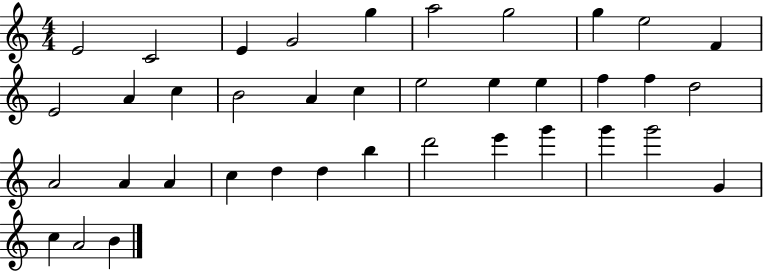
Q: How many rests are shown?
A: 0